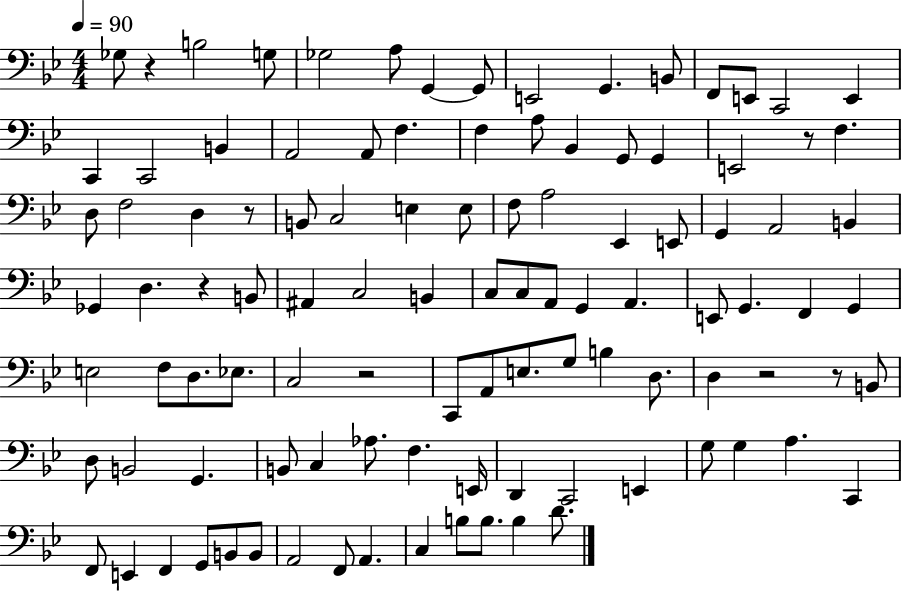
{
  \clef bass
  \numericTimeSignature
  \time 4/4
  \key bes \major
  \tempo 4 = 90
  ges8 r4 b2 g8 | ges2 a8 g,4~ g,8 | e,2 g,4. b,8 | f,8 e,8 c,2 e,4 | \break c,4 c,2 b,4 | a,2 a,8 f4. | f4 a8 bes,4 g,8 g,4 | e,2 r8 f4. | \break d8 f2 d4 r8 | b,8 c2 e4 e8 | f8 a2 ees,4 e,8 | g,4 a,2 b,4 | \break ges,4 d4. r4 b,8 | ais,4 c2 b,4 | c8 c8 a,8 g,4 a,4. | e,8 g,4. f,4 g,4 | \break e2 f8 d8. ees8. | c2 r2 | c,8 a,8 e8. g8 b4 d8. | d4 r2 r8 b,8 | \break d8 b,2 g,4. | b,8 c4 aes8. f4. e,16 | d,4 c,2 e,4 | g8 g4 a4. c,4 | \break f,8 e,4 f,4 g,8 b,8 b,8 | a,2 f,8 a,4. | c4 b8 b8. b4 d'8. | \bar "|."
}